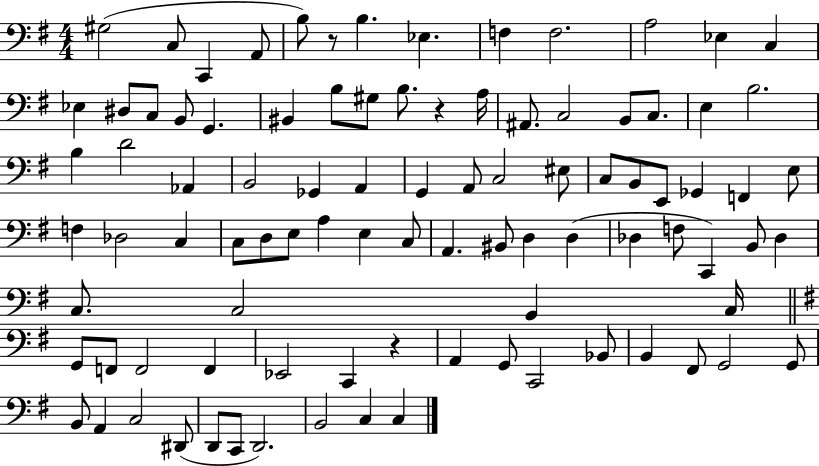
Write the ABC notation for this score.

X:1
T:
M:4/4
L:1/8
K:G clef=bass
(^G,4 C, C,,2 A,, | B,) z B,3 _E,3 | =F,2 =F,6 | A,4 _E,2 C,2 |
_E,2 ^D, C, B,, G,,3 | ^B,,2 =B, ^G, =B,3/2 z2 A,/2 | ^A,,3/2 C,4 B,, C,3/2 | E,2 B,6 |
B,2 D4 _A,,2 | B,,4 _G,,2 A,,2 | G,,2 A,, C,4 ^E, | C, B,, E,, _G,,2 =F,,2 E, |
=F,2 _D,4 C,2 | C, D, E, A,2 E,2 C, | A,,3 ^B,, D,2 (D,2 | _D,2 =F, C,,2) B,, _D,2 |
C,3/2 C,4 B,,2 C,/2 ||
K:G clef=bass
G,, =F,, =F,,4 =F,,2 | _E,,4 C,,2 z2 | A,,2 G,, C,,4 _B,, | B,,2 F,, G,,4 G,, |
B,, A,,2 C,4 (^D,, | D,, C,, D,,6) | B,,4 C,2 C,2 |]